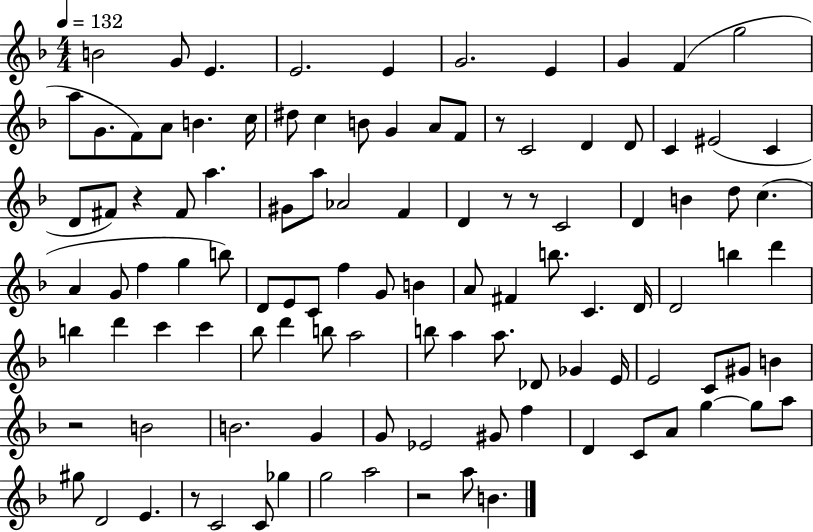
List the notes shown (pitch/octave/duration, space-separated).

B4/h G4/e E4/q. E4/h. E4/q G4/h. E4/q G4/q F4/q G5/h A5/e G4/e. F4/e A4/e B4/q. C5/s D#5/e C5/q B4/e G4/q A4/e F4/e R/e C4/h D4/q D4/e C4/q E#4/h C4/q D4/e F#4/e R/q F#4/e A5/q. G#4/e A5/e Ab4/h F4/q D4/q R/e R/e C4/h D4/q B4/q D5/e C5/q. A4/q G4/e F5/q G5/q B5/e D4/e E4/e C4/e F5/q G4/e B4/q A4/e F#4/q B5/e. C4/q. D4/s D4/h B5/q D6/q B5/q D6/q C6/q C6/q Bb5/e D6/q B5/e A5/h B5/e A5/q A5/e. Db4/e Gb4/q E4/s E4/h C4/e G#4/e B4/q R/h B4/h B4/h. G4/q G4/e Eb4/h G#4/e F5/q D4/q C4/e A4/e G5/q G5/e A5/e G#5/e D4/h E4/q. R/e C4/h C4/e Gb5/q G5/h A5/h R/h A5/e B4/q.